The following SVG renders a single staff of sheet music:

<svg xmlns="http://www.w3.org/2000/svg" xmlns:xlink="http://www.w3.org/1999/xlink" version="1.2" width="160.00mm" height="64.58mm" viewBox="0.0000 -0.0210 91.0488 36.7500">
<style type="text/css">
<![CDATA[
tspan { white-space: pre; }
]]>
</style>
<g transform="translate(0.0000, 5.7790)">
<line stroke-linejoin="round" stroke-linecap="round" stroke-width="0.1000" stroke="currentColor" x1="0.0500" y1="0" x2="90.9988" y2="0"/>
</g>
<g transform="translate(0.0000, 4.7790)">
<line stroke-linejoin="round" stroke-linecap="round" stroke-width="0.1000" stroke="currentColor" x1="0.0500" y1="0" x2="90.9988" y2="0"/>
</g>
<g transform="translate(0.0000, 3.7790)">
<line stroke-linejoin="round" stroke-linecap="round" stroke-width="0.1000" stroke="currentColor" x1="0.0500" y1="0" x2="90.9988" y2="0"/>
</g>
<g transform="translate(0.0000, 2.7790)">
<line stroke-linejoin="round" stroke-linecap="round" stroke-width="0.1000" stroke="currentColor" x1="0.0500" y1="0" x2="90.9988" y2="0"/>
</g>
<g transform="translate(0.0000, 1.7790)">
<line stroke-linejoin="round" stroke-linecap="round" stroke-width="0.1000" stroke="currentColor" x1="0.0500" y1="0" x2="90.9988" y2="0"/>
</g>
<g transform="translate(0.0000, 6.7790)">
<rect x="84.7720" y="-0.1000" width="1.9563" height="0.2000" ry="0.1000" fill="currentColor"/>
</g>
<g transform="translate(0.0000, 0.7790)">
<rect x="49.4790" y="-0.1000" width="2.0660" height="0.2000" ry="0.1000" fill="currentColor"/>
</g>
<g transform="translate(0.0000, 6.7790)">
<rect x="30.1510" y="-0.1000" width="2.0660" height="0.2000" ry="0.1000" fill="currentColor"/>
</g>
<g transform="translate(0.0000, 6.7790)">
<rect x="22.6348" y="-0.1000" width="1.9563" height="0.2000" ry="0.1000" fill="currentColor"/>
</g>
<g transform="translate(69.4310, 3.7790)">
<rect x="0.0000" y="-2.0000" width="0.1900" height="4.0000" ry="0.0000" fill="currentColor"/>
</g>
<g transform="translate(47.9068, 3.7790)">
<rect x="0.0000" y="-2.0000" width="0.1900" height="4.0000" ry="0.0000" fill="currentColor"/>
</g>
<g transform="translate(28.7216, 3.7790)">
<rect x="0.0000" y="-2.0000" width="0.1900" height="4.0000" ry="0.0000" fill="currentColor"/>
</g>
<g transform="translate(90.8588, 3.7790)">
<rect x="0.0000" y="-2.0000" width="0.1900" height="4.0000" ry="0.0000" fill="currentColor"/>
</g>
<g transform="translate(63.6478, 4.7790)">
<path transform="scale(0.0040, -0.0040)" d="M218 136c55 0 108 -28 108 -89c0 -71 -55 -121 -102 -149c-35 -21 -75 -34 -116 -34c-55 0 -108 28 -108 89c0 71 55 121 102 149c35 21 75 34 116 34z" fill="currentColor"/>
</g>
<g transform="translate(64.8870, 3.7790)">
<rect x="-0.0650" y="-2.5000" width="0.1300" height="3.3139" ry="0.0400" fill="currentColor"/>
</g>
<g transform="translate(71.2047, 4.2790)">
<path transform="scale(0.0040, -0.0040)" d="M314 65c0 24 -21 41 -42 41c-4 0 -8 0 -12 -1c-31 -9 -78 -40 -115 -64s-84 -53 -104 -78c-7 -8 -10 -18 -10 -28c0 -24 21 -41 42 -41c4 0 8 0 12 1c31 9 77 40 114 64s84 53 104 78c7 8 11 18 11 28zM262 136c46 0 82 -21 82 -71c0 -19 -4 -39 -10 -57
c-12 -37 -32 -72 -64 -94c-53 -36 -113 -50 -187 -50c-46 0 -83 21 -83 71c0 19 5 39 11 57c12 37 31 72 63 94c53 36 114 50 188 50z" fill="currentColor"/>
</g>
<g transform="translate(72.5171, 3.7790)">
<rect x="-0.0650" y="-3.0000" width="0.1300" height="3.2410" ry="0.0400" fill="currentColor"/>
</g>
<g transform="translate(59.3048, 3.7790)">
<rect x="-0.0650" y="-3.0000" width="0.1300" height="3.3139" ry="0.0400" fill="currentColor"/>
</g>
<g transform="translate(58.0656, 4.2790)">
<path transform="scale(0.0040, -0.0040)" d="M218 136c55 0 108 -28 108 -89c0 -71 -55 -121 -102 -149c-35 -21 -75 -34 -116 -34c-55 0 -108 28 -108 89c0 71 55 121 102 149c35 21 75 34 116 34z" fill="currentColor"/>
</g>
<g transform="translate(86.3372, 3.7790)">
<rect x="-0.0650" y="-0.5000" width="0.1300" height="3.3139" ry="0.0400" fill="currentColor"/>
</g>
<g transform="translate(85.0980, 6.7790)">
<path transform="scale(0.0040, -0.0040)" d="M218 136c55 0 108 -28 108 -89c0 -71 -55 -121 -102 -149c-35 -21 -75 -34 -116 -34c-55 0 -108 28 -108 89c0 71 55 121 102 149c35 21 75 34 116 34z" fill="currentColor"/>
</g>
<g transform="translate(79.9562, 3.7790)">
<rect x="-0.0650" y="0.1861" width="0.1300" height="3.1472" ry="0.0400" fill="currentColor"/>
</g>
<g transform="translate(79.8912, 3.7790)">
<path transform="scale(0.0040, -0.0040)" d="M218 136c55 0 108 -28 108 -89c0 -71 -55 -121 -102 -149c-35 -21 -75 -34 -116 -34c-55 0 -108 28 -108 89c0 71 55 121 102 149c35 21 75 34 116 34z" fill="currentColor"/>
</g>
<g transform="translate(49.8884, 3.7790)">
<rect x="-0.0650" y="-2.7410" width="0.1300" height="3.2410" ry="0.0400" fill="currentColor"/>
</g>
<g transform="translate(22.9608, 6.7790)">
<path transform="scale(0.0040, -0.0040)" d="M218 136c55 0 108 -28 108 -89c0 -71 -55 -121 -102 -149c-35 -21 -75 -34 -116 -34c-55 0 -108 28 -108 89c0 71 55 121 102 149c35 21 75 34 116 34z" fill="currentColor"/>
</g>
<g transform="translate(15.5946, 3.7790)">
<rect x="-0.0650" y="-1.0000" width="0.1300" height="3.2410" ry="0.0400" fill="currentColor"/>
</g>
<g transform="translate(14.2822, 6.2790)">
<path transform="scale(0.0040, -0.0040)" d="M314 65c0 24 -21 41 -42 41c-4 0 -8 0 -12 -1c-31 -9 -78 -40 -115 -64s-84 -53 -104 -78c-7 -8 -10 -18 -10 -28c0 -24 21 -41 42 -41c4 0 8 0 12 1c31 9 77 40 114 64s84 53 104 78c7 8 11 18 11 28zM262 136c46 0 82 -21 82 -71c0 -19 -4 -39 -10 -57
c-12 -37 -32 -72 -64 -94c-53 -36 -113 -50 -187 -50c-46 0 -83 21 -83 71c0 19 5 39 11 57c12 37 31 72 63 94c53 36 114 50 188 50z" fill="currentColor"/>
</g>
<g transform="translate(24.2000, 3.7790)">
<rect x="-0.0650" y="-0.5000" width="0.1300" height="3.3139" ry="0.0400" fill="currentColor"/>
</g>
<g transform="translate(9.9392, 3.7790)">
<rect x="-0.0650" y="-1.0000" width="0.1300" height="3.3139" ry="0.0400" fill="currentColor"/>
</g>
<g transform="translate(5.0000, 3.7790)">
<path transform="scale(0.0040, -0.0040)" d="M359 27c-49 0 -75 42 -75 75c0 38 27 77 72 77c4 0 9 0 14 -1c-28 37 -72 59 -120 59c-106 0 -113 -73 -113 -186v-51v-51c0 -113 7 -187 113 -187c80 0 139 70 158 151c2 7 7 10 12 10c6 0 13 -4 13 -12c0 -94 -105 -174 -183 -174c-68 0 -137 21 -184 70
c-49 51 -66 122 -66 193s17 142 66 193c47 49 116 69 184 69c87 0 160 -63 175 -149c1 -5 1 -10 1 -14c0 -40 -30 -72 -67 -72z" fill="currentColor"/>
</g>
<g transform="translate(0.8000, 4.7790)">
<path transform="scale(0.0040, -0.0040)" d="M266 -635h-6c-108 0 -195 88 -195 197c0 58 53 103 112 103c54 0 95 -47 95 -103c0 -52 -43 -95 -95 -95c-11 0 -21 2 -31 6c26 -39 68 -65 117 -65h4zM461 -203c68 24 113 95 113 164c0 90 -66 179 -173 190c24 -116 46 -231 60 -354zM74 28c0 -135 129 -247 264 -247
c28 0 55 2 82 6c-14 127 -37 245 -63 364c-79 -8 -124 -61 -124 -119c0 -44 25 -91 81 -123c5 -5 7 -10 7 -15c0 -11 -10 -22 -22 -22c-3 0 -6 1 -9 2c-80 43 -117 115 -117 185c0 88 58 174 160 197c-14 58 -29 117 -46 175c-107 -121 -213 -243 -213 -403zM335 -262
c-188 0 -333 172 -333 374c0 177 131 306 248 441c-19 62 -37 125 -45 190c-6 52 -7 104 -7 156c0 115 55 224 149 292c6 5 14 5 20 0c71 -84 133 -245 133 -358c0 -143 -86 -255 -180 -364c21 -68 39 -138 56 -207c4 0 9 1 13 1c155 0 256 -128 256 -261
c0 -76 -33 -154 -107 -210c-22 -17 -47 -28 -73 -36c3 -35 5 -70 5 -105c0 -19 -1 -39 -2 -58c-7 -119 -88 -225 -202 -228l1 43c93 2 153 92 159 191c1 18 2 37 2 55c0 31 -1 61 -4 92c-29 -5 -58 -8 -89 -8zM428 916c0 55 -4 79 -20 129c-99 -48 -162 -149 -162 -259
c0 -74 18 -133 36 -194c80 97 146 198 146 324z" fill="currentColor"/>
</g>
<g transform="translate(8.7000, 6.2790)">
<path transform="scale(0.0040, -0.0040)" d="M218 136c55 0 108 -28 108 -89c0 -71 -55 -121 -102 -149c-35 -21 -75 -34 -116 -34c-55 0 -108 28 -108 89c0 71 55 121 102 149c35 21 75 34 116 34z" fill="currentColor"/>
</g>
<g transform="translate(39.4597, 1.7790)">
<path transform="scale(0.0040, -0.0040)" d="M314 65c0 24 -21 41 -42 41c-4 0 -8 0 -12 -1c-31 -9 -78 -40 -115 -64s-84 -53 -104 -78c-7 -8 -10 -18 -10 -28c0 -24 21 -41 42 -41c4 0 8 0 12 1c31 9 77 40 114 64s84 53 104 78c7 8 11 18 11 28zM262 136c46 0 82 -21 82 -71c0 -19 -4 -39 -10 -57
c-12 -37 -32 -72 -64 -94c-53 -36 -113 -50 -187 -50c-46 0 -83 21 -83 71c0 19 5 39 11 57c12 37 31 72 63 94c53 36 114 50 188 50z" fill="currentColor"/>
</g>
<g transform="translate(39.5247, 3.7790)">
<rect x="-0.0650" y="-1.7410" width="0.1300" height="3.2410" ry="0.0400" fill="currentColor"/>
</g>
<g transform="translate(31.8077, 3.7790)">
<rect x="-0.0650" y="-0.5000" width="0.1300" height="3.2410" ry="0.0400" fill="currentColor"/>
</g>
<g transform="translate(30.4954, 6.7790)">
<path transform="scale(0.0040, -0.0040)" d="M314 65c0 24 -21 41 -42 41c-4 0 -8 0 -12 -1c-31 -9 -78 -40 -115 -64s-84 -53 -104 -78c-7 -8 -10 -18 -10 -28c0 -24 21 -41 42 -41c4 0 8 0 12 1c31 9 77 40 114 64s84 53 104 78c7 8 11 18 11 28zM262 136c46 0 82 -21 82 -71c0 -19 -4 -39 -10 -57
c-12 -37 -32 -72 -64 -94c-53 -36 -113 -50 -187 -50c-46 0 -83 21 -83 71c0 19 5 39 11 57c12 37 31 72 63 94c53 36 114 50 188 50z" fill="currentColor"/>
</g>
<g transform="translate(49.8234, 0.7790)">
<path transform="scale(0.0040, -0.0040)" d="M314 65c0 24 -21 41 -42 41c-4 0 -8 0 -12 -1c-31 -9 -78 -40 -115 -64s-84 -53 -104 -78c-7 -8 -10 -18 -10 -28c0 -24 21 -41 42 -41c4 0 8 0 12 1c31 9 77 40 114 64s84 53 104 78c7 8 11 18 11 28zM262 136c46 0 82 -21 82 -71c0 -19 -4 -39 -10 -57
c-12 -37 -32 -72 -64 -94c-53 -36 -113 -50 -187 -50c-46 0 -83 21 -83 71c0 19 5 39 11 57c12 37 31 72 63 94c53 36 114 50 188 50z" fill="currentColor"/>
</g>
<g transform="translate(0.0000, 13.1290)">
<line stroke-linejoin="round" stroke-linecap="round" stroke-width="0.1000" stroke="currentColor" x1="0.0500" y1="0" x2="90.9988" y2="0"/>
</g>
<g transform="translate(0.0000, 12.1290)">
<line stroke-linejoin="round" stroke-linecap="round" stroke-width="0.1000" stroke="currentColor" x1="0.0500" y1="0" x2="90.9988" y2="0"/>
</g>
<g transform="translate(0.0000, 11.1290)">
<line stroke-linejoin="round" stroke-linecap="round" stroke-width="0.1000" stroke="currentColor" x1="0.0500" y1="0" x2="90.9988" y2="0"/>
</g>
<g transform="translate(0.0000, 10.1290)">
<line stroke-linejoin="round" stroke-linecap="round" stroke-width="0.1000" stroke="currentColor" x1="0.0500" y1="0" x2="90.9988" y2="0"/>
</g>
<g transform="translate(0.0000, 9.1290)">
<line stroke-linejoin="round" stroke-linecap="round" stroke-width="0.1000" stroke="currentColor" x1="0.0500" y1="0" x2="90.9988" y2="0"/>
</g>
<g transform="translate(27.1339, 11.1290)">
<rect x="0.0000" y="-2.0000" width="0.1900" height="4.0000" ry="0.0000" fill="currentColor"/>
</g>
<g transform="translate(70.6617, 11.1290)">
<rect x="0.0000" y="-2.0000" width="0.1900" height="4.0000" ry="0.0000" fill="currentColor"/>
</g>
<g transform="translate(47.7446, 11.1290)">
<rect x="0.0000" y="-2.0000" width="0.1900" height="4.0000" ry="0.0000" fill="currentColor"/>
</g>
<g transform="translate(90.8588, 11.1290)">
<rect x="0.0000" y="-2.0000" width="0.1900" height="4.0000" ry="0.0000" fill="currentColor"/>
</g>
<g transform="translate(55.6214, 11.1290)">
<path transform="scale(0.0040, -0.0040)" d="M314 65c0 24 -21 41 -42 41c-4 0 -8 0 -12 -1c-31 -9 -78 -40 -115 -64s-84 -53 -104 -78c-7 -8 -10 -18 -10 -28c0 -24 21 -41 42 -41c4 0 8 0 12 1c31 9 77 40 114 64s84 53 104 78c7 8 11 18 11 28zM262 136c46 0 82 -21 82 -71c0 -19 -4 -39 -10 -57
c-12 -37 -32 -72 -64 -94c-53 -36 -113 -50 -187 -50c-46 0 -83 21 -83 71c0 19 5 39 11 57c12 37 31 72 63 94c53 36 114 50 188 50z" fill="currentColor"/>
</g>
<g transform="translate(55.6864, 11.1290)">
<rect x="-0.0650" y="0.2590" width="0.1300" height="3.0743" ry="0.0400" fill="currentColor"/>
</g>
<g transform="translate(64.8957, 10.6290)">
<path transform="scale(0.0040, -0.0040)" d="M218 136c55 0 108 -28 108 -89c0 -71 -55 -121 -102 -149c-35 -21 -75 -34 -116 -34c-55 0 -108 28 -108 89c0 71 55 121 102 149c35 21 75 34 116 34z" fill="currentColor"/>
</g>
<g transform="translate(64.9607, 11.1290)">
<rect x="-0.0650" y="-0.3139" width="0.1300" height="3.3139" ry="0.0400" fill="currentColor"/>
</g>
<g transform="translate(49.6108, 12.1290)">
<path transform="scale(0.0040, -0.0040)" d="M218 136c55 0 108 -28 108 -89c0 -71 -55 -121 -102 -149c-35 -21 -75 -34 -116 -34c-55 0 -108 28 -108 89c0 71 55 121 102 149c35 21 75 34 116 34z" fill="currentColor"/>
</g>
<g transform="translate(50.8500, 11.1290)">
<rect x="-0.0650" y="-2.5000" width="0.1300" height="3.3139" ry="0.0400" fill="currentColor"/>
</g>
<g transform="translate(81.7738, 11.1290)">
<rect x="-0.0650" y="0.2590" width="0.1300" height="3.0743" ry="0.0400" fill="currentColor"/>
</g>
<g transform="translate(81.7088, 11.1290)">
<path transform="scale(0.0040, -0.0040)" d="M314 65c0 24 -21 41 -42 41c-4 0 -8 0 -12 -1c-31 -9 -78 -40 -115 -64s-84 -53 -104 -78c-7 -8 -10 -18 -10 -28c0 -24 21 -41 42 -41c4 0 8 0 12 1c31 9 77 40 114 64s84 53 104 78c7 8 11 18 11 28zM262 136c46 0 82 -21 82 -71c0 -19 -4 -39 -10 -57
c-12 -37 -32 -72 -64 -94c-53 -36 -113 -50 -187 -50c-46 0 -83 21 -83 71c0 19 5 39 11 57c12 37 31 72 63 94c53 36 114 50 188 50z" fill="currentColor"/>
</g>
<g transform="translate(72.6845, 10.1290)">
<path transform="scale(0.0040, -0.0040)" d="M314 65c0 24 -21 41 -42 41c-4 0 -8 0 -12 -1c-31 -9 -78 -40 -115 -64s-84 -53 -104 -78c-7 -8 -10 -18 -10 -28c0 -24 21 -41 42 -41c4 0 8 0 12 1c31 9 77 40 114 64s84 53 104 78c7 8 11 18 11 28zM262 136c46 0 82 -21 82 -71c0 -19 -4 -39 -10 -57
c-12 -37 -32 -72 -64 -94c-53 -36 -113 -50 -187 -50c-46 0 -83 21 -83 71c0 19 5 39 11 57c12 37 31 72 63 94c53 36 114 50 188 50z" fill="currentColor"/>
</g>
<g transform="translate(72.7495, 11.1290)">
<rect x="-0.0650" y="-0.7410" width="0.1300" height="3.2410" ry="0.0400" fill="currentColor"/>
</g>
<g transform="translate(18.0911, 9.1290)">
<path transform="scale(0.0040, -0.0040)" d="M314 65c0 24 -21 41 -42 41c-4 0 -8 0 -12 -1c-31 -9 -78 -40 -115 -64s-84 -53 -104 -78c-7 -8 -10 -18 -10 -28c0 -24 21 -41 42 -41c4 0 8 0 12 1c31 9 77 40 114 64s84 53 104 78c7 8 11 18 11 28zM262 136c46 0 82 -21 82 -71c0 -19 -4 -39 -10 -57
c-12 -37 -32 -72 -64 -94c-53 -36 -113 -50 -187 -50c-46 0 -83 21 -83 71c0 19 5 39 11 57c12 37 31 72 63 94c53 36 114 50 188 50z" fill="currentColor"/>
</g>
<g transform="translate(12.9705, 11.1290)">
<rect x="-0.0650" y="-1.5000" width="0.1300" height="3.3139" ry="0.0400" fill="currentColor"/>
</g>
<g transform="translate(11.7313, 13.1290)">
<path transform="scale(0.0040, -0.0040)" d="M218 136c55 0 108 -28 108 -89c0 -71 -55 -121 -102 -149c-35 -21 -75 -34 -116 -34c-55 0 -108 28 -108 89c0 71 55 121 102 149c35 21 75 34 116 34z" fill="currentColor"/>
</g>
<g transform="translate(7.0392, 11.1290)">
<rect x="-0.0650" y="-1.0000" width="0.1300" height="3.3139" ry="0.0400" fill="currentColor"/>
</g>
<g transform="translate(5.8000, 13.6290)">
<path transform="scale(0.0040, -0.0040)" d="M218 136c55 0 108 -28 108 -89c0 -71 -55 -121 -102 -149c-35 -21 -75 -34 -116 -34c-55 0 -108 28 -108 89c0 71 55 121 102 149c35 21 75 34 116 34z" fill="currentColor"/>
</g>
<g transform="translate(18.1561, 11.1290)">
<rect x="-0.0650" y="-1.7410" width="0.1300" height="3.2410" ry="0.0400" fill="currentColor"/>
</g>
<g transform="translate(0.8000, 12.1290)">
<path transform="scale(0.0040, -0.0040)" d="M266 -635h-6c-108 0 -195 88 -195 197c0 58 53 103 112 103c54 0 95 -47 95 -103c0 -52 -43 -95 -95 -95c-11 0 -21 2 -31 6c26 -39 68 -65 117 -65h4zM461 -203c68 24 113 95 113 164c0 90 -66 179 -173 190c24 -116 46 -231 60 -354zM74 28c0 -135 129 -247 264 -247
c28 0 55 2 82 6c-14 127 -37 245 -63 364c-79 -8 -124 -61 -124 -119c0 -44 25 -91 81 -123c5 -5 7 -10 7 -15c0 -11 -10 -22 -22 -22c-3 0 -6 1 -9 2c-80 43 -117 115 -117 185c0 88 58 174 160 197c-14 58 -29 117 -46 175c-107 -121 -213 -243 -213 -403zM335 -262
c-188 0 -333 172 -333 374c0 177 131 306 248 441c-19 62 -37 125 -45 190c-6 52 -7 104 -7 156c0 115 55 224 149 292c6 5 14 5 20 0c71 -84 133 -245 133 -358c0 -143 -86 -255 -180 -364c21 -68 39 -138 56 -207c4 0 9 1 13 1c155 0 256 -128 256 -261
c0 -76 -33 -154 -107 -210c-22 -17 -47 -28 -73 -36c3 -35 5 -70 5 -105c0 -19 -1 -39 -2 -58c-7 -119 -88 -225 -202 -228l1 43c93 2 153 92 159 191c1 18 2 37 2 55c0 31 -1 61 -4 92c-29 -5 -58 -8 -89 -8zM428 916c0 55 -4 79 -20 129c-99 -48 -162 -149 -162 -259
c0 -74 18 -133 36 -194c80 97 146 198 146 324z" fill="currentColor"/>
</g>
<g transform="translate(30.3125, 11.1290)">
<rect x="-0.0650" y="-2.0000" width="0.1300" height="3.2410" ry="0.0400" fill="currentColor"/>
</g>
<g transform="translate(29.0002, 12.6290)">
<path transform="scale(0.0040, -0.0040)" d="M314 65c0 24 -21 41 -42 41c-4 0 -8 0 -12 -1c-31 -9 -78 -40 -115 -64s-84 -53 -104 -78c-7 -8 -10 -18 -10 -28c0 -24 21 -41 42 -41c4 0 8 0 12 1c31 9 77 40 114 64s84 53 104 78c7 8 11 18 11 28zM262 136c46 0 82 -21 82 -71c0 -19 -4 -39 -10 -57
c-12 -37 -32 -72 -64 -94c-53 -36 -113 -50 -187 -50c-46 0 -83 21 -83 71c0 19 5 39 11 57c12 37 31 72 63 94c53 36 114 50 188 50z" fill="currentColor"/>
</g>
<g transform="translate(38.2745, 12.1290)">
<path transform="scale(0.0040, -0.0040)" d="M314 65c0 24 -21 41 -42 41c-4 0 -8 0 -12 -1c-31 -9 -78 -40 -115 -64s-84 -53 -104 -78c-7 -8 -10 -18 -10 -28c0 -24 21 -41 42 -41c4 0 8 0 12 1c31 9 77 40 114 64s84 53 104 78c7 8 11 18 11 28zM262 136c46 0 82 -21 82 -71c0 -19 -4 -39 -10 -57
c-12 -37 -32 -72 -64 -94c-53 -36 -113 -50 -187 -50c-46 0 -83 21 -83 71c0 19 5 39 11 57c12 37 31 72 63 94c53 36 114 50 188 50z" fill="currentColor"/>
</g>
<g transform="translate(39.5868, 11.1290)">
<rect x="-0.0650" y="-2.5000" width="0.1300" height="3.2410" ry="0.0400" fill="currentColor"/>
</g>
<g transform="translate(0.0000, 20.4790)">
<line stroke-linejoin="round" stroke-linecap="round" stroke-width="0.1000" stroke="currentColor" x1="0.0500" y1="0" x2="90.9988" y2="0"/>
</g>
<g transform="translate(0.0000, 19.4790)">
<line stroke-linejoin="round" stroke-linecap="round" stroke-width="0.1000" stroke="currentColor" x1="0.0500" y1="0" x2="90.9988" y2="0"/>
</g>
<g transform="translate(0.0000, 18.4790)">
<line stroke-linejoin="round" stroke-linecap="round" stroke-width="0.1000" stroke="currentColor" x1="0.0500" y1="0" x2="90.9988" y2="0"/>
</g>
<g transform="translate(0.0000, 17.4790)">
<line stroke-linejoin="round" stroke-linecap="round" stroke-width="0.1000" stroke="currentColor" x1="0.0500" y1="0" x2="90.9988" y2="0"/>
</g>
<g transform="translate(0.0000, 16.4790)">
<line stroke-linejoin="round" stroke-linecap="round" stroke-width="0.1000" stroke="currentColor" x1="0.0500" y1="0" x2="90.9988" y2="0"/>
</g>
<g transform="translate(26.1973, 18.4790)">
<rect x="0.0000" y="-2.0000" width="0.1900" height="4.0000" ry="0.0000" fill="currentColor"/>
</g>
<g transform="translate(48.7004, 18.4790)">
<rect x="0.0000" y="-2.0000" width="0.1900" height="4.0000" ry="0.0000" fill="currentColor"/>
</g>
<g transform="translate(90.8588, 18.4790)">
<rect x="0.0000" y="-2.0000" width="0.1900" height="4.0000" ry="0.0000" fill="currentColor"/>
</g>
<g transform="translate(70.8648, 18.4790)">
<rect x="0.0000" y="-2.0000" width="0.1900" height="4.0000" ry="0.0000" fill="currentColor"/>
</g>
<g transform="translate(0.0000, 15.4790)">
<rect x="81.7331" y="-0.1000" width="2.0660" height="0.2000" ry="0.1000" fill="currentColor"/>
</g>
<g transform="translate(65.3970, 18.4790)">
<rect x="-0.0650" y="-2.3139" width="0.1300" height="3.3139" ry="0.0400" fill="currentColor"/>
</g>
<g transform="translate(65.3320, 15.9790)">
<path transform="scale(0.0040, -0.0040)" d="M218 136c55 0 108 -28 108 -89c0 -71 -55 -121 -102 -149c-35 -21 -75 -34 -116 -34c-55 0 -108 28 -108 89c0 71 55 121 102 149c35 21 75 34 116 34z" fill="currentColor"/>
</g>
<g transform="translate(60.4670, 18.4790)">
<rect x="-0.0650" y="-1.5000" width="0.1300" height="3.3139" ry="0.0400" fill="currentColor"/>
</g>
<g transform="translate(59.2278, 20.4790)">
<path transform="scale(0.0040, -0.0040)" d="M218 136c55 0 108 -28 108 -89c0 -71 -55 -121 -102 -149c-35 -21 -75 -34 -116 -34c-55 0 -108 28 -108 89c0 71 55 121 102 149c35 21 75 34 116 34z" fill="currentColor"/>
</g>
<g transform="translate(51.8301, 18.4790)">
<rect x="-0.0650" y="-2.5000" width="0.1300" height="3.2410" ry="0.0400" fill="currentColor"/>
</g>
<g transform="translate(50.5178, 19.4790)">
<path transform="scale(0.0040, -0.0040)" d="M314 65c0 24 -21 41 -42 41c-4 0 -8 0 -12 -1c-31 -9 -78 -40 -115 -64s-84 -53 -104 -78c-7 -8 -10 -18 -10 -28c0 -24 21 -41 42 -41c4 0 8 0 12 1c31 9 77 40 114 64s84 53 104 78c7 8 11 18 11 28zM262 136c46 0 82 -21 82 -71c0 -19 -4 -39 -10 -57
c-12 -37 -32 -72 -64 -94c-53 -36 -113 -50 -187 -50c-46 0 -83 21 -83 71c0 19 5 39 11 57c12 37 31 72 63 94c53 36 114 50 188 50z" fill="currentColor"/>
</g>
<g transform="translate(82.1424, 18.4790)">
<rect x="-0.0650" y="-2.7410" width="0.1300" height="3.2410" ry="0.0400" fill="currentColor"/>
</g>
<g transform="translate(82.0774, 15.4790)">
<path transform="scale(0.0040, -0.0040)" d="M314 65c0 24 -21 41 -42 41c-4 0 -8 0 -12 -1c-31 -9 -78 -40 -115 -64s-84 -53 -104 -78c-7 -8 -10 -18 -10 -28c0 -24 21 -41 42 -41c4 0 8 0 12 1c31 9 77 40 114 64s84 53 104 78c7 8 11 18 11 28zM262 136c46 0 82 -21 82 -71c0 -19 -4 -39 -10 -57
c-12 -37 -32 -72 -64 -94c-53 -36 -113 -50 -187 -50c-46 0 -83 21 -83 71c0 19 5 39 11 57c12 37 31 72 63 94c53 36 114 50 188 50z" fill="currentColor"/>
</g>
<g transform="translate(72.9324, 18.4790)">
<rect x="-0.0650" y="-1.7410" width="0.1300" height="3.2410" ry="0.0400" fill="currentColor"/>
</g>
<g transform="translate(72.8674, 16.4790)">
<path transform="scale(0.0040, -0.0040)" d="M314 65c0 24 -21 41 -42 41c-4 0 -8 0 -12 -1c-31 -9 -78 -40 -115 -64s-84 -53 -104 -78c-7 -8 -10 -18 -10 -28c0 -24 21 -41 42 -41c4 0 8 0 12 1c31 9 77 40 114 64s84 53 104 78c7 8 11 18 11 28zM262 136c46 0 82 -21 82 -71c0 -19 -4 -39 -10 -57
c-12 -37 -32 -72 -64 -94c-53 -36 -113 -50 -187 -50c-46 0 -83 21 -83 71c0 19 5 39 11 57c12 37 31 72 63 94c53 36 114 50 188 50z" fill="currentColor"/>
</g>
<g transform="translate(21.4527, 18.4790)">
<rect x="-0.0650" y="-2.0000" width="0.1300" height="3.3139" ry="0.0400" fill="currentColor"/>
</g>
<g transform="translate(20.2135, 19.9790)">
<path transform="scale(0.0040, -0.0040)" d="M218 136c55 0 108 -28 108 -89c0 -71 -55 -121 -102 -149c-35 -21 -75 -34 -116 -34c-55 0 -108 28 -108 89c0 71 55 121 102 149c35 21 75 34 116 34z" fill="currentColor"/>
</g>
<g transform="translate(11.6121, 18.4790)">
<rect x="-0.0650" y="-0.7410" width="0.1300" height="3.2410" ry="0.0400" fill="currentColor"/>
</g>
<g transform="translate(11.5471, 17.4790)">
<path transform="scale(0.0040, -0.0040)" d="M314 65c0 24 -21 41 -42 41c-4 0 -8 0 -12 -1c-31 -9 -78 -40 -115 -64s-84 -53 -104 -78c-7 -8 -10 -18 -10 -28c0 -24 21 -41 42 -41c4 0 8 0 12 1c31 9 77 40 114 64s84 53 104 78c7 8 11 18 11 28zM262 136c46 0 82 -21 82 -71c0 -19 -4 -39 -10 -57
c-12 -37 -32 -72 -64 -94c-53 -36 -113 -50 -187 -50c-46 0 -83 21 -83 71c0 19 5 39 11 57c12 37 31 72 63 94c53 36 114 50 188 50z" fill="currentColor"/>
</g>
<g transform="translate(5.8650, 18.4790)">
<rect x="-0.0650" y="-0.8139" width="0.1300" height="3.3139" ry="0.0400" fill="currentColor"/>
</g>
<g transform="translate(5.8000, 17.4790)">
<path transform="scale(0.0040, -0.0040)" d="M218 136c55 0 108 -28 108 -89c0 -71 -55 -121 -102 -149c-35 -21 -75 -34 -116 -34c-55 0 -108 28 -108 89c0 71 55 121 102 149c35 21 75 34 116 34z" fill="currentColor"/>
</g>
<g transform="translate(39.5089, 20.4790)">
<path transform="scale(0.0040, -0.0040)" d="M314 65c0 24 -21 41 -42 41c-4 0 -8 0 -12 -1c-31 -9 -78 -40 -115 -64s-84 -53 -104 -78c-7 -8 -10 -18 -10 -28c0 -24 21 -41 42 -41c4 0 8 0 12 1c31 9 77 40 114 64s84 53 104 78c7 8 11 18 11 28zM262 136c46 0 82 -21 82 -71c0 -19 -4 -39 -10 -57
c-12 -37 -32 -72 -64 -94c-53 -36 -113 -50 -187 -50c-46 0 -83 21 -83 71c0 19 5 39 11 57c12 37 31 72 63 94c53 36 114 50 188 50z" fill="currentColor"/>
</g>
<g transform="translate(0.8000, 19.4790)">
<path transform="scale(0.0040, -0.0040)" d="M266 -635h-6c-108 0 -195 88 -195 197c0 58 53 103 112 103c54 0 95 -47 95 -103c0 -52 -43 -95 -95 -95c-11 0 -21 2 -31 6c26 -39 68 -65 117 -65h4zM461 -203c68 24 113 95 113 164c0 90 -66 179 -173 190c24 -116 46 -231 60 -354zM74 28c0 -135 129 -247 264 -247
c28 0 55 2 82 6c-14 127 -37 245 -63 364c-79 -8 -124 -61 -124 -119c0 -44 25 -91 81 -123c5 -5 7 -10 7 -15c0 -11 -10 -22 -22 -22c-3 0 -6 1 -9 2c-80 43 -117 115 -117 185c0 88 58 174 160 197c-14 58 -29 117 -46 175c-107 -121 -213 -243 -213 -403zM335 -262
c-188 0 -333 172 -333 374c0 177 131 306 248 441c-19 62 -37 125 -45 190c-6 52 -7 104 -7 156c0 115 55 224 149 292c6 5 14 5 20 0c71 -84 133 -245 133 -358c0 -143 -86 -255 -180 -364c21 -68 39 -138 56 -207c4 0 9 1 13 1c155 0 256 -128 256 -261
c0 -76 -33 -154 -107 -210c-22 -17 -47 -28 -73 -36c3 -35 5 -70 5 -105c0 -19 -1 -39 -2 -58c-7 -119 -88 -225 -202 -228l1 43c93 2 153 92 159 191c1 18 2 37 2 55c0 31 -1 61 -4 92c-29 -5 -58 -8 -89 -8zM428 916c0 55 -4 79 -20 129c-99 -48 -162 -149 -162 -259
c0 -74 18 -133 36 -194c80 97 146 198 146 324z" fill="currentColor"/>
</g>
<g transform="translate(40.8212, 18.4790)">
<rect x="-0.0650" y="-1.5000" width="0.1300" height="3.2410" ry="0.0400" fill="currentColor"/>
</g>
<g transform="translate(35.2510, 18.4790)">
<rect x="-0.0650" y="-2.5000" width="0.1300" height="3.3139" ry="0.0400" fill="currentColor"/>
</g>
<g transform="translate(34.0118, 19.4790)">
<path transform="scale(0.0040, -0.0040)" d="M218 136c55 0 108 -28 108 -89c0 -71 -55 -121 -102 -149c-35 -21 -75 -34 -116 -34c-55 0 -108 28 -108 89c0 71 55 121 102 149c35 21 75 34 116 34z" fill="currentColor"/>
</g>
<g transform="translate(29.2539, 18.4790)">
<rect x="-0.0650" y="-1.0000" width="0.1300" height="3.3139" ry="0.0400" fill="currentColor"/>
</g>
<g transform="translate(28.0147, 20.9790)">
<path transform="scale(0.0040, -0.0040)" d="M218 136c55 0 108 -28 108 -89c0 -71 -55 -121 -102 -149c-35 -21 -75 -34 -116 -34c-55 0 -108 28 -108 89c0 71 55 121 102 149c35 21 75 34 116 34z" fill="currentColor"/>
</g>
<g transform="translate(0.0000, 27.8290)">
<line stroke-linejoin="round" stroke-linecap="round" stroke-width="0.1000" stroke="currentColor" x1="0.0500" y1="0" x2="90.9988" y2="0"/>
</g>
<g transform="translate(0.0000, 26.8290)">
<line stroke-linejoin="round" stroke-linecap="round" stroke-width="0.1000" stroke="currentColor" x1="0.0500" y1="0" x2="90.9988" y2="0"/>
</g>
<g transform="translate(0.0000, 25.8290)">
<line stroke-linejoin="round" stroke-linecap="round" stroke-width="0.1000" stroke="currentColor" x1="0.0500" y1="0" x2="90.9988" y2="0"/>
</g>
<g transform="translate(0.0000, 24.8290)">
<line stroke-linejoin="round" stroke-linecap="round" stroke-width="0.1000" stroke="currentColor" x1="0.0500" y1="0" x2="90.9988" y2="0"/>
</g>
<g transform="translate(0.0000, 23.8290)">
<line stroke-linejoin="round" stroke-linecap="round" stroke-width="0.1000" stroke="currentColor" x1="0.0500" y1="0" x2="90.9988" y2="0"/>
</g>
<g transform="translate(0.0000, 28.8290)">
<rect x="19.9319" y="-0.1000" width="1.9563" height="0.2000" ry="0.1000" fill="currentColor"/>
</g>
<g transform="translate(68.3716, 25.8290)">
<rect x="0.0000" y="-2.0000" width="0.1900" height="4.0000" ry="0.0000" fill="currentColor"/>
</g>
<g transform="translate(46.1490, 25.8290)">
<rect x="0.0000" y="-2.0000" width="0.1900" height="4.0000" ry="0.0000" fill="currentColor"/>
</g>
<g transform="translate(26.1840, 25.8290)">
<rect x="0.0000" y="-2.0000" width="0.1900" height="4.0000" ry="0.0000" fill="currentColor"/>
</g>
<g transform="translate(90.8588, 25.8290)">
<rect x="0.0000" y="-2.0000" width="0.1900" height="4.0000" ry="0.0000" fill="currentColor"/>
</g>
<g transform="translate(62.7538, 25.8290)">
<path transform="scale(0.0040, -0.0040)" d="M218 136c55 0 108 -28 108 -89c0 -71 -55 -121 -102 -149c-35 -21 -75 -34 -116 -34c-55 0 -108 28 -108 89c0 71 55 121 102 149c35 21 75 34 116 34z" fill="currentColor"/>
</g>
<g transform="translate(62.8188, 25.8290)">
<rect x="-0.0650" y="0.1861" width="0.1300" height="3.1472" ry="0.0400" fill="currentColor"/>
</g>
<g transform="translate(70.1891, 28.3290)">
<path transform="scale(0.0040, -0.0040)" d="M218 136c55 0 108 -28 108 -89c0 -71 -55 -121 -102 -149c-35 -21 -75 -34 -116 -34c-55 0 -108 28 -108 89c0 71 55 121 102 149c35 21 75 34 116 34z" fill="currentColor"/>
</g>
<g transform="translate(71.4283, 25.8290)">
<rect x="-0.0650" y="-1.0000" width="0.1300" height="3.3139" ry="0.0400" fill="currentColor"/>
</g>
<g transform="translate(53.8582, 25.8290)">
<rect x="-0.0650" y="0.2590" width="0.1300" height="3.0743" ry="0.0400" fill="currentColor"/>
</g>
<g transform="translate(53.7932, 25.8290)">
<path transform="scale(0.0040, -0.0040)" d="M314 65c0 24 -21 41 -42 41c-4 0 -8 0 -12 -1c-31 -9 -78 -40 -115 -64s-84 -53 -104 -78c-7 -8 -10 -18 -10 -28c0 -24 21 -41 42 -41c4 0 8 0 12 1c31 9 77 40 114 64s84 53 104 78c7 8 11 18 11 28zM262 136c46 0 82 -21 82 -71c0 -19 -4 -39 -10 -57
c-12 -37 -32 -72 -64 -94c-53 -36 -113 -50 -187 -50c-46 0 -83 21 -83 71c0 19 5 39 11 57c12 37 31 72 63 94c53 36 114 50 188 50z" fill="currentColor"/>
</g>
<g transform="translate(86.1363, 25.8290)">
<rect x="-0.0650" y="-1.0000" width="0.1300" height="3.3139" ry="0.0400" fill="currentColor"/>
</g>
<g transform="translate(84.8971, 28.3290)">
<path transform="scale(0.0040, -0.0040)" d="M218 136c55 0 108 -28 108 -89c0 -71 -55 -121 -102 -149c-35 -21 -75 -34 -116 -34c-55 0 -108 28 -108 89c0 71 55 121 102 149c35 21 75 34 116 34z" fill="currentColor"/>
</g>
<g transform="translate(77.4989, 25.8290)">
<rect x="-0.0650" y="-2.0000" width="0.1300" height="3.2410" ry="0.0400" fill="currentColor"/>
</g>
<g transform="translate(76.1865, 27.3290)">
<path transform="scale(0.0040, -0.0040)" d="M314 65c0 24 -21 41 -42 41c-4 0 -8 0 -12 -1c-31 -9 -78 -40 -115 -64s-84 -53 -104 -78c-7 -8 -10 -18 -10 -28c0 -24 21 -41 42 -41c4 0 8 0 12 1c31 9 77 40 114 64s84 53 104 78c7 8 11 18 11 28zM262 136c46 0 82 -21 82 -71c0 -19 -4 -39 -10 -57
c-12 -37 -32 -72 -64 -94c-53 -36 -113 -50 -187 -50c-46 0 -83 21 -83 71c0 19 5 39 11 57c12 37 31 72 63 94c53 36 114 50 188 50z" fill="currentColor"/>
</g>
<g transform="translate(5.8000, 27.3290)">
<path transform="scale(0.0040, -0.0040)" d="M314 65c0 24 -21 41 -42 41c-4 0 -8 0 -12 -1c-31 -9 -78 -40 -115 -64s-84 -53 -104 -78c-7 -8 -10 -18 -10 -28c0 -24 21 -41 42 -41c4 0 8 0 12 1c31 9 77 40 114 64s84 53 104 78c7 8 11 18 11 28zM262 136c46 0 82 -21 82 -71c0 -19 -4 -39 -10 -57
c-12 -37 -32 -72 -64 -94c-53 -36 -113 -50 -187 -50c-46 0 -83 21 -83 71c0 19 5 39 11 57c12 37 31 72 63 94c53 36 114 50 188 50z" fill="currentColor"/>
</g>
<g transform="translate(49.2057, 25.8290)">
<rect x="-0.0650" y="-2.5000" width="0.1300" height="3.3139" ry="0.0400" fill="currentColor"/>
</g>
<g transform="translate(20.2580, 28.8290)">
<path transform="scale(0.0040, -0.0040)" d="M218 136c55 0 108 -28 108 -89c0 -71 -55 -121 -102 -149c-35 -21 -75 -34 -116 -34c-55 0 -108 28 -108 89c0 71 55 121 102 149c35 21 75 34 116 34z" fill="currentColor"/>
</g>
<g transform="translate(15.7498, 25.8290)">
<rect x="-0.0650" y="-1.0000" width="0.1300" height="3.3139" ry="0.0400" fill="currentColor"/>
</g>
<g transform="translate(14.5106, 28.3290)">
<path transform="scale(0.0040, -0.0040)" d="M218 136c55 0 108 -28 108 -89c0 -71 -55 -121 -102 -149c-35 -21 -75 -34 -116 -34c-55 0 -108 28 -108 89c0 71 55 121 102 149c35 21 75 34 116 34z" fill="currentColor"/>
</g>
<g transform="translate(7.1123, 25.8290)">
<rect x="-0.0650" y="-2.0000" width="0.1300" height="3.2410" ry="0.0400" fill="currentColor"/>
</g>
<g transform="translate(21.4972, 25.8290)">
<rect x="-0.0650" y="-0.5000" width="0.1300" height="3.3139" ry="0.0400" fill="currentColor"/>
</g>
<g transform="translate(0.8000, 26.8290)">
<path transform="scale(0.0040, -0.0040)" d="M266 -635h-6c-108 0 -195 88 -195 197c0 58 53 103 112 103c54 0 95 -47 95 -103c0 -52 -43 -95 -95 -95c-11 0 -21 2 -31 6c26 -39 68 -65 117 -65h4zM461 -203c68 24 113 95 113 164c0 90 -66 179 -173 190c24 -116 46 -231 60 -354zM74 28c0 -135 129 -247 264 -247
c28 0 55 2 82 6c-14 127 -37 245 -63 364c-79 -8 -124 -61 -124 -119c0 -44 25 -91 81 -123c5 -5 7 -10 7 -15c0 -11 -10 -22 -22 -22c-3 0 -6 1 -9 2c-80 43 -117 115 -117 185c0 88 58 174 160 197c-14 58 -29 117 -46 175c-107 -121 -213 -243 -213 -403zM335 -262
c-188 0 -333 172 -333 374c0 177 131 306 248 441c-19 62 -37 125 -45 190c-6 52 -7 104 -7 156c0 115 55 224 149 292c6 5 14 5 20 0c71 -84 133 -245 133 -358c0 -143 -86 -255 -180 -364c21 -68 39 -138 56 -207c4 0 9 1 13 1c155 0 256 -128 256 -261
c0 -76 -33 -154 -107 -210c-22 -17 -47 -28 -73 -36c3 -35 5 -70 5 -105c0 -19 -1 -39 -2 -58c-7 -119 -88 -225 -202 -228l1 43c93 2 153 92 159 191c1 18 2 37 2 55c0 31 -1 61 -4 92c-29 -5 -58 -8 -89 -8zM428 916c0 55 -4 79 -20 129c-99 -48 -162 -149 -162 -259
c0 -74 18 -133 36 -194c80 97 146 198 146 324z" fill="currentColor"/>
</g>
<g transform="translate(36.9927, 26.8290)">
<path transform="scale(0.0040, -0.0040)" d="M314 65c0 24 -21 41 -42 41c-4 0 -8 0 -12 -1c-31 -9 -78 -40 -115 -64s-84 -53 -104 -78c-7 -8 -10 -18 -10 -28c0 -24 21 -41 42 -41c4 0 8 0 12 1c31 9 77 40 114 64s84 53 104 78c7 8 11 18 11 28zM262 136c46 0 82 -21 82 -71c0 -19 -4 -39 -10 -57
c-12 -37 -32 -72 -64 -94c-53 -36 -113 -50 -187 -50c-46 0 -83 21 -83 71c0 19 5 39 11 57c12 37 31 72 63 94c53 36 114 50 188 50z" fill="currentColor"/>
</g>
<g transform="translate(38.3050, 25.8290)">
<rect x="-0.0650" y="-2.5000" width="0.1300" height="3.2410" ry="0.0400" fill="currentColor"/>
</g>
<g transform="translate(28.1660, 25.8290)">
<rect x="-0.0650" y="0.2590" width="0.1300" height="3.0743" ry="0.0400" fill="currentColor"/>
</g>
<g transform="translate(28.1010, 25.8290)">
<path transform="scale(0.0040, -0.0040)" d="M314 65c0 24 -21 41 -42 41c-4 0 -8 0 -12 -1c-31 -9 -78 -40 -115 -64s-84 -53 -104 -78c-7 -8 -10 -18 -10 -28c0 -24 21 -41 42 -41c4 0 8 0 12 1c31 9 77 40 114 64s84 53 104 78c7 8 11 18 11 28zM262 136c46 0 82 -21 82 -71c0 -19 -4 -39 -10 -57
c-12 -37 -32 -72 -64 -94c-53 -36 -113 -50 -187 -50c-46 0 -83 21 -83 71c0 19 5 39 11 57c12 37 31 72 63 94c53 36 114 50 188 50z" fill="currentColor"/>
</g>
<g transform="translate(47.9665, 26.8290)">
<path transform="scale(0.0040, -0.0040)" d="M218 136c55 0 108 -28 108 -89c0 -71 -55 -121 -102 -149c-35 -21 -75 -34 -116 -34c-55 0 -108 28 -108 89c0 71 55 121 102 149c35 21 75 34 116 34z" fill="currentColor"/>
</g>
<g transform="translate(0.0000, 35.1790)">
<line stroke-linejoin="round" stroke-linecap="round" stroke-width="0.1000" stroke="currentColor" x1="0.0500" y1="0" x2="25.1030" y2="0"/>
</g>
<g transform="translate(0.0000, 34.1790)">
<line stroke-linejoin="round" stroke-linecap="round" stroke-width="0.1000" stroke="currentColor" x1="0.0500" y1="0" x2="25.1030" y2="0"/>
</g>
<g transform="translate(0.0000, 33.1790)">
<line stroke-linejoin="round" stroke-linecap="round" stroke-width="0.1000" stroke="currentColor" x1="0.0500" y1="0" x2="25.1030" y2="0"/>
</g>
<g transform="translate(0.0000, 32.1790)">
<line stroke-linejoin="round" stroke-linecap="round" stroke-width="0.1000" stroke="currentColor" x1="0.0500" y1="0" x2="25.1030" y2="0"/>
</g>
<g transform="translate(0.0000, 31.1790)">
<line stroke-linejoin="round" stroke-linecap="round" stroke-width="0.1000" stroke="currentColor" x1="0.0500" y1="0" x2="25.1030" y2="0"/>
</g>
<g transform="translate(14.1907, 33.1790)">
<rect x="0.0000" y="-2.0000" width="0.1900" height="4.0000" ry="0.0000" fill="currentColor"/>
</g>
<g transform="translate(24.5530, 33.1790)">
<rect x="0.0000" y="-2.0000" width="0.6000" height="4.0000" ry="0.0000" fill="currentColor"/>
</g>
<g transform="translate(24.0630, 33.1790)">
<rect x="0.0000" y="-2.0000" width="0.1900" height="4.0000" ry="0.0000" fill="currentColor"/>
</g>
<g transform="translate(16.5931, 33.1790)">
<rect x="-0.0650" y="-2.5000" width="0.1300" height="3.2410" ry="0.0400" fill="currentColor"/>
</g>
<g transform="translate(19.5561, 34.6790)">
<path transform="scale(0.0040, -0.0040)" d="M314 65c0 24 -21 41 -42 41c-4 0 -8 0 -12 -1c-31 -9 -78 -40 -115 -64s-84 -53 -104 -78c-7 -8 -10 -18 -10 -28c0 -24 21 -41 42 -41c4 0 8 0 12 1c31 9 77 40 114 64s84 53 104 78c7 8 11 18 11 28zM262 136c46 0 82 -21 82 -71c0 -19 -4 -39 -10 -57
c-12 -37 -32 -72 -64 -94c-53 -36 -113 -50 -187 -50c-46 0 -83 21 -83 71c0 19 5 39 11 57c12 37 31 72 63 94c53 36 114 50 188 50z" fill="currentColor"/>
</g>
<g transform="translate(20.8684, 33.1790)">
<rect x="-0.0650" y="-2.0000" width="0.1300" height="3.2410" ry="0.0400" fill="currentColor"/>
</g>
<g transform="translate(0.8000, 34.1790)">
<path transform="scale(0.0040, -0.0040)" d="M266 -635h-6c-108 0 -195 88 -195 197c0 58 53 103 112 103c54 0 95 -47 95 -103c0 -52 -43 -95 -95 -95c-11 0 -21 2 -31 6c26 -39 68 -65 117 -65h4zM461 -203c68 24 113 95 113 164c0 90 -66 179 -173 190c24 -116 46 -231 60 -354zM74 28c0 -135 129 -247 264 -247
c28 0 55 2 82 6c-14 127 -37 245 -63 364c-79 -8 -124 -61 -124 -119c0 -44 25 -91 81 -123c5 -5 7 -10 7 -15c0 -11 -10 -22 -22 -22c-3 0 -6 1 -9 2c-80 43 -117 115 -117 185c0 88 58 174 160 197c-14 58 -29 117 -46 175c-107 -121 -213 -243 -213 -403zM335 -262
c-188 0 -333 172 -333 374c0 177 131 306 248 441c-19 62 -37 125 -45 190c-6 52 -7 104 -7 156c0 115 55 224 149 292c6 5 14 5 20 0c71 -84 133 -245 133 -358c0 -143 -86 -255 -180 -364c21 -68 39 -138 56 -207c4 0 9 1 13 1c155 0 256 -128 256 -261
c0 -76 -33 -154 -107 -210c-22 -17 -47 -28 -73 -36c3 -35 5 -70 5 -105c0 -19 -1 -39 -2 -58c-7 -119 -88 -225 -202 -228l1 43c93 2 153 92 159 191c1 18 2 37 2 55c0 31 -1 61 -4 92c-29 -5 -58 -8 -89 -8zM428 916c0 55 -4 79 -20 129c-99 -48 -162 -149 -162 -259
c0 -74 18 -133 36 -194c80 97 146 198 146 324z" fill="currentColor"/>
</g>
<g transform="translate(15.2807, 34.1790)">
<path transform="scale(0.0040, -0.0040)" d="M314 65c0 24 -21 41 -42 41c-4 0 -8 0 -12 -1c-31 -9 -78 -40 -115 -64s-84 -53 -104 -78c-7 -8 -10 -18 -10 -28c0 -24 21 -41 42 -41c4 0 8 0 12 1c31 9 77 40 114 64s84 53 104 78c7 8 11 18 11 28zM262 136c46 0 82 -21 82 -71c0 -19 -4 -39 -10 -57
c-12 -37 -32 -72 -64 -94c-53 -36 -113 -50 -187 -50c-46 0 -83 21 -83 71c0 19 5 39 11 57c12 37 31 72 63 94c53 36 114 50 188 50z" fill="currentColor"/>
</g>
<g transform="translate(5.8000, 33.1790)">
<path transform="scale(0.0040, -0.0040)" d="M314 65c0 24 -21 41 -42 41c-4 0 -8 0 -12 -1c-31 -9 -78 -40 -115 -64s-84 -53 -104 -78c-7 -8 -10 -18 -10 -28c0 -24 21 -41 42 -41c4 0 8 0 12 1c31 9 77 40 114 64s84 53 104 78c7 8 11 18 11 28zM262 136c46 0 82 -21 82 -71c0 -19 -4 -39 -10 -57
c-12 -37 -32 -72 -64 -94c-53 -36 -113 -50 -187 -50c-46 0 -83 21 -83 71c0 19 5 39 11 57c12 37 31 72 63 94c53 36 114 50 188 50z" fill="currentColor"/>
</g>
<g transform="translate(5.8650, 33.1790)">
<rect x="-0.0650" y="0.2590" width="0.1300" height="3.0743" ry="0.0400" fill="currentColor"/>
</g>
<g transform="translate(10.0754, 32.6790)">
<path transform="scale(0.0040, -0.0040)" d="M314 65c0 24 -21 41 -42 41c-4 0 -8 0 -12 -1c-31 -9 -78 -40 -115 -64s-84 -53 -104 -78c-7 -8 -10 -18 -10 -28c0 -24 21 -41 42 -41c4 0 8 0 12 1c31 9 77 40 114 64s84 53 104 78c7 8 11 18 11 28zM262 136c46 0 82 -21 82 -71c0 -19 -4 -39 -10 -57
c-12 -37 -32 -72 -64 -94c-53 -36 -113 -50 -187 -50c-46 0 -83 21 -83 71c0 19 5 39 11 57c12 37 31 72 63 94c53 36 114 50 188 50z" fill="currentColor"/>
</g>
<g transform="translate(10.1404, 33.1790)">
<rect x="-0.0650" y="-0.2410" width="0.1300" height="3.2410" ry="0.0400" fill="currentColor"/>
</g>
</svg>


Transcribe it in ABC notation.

X:1
T:
M:C
L:1/8
K:C
D2 D4 C2 | C4 f4 | a4 A2 G2 | A4 B2 C2 |
D2 E2 f4 | F4 G4 | G2 B4 c2 | d4 B4 |
d2 d4 F2 | D2 G2 E4 | G4 E2 g2 | f4 a4 |
F4 D2 C2 | B4 G4 | G2 B4 B2 | D2 F4 D2 |
B4 c4 | G4 F4 |]